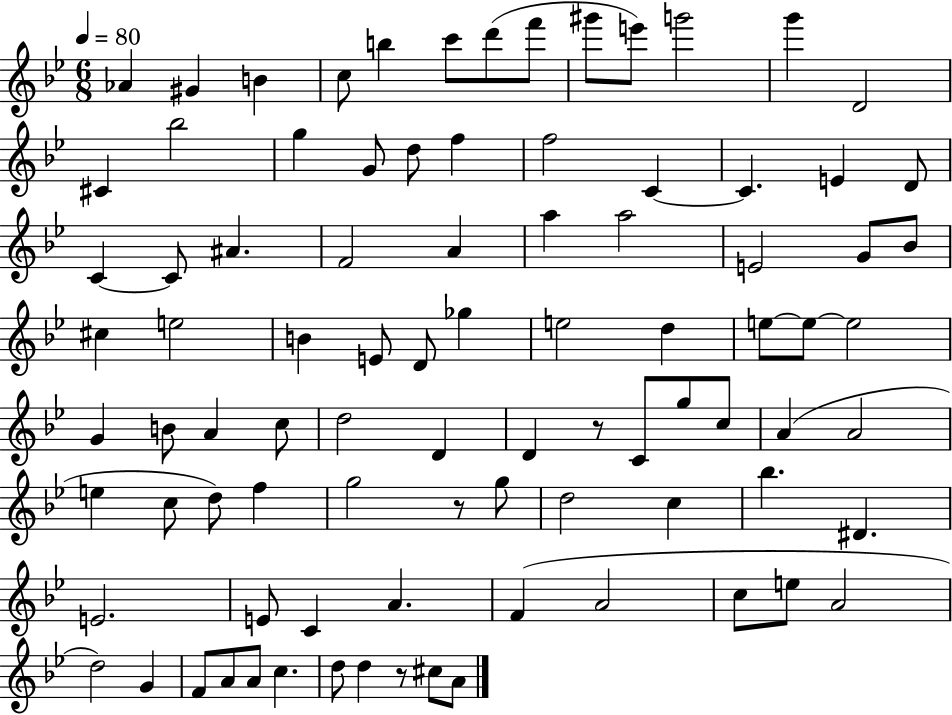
{
  \clef treble
  \numericTimeSignature
  \time 6/8
  \key bes \major
  \tempo 4 = 80
  aes'4 gis'4 b'4 | c''8 b''4 c'''8 d'''8( f'''8 | gis'''8 e'''8) g'''2 | g'''4 d'2 | \break cis'4 bes''2 | g''4 g'8 d''8 f''4 | f''2 c'4~ | c'4. e'4 d'8 | \break c'4~ c'8 ais'4. | f'2 a'4 | a''4 a''2 | e'2 g'8 bes'8 | \break cis''4 e''2 | b'4 e'8 d'8 ges''4 | e''2 d''4 | e''8~ e''8~ e''2 | \break g'4 b'8 a'4 c''8 | d''2 d'4 | d'4 r8 c'8 g''8 c''8 | a'4( a'2 | \break e''4 c''8 d''8) f''4 | g''2 r8 g''8 | d''2 c''4 | bes''4. dis'4. | \break e'2. | e'8 c'4 a'4. | f'4( a'2 | c''8 e''8 a'2 | \break d''2) g'4 | f'8 a'8 a'8 c''4. | d''8 d''4 r8 cis''8 a'8 | \bar "|."
}